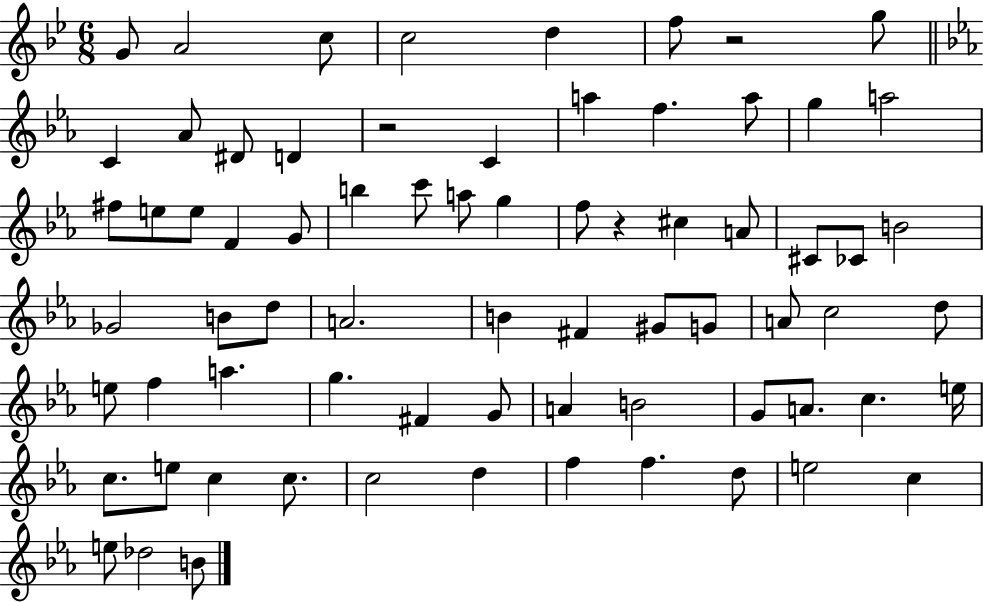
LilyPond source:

{
  \clef treble
  \numericTimeSignature
  \time 6/8
  \key bes \major
  g'8 a'2 c''8 | c''2 d''4 | f''8 r2 g''8 | \bar "||" \break \key ees \major c'4 aes'8 dis'8 d'4 | r2 c'4 | a''4 f''4. a''8 | g''4 a''2 | \break fis''8 e''8 e''8 f'4 g'8 | b''4 c'''8 a''8 g''4 | f''8 r4 cis''4 a'8 | cis'8 ces'8 b'2 | \break ges'2 b'8 d''8 | a'2. | b'4 fis'4 gis'8 g'8 | a'8 c''2 d''8 | \break e''8 f''4 a''4. | g''4. fis'4 g'8 | a'4 b'2 | g'8 a'8. c''4. e''16 | \break c''8. e''8 c''4 c''8. | c''2 d''4 | f''4 f''4. d''8 | e''2 c''4 | \break e''8 des''2 b'8 | \bar "|."
}